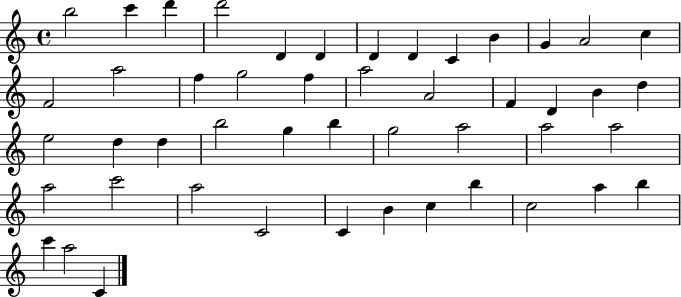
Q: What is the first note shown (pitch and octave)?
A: B5